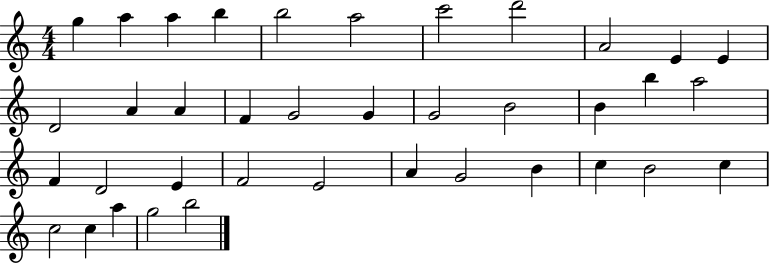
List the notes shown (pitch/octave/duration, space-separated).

G5/q A5/q A5/q B5/q B5/h A5/h C6/h D6/h A4/h E4/q E4/q D4/h A4/q A4/q F4/q G4/h G4/q G4/h B4/h B4/q B5/q A5/h F4/q D4/h E4/q F4/h E4/h A4/q G4/h B4/q C5/q B4/h C5/q C5/h C5/q A5/q G5/h B5/h